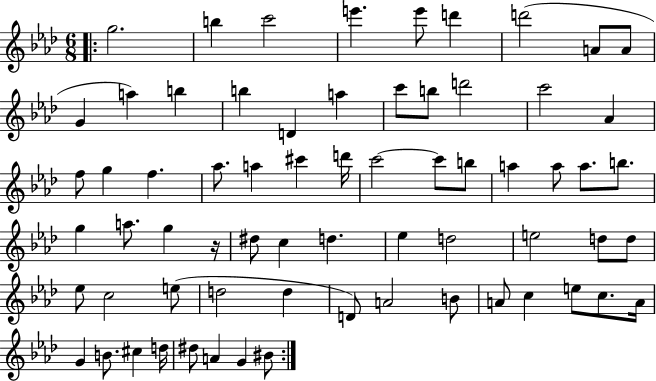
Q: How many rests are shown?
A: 1